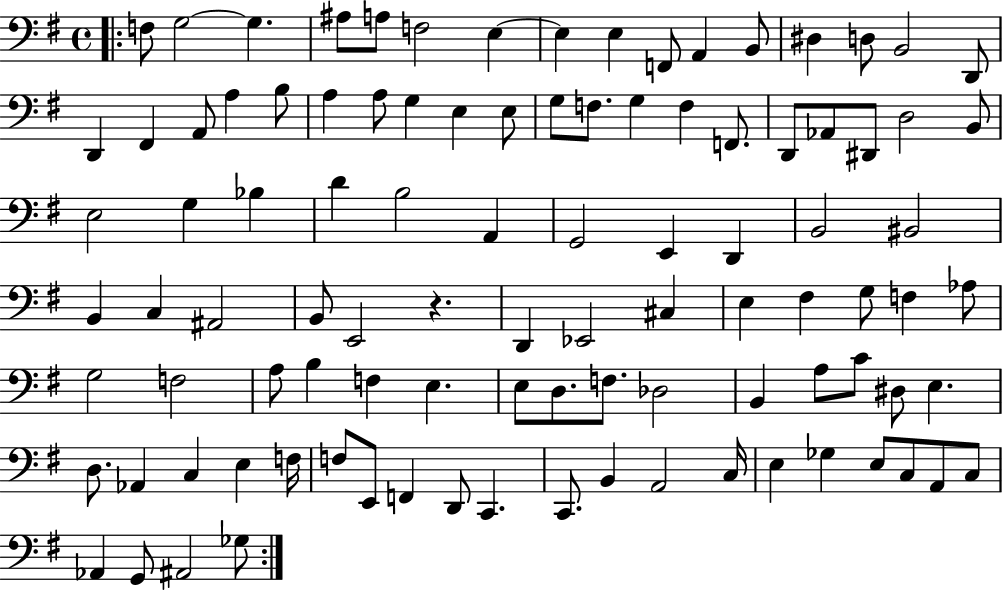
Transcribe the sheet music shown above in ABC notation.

X:1
T:
M:C
L:1/8
K:G clef=bass
|: =F, G,4- G,3 | ^A, =A, =F,4 E,2- | E,2 E,2 =F,, A,,2 B,, | ^D,2 =D, B,,4 =D,, |
D,,2 F,,2 A,, A,2 B, | A,2 A, G,2 E,2 E, | G, =F,3/2 G,2 =F,2 =F,,3/2 | D,, _A,, ^D,, =D,4 B,, |
E,4 G,2 _B,2 | D2 B,4 A,,2 | G,,4 E,,2 D,,2 | B,,4 ^B,,4 |
B,,2 C,2 ^A,,4 | B,, E,,4 z3 | D,,2 _E,,4 ^C,2 | E,2 F,2 G, =F,2 _A, |
G,4 =F,4 | A, B,2 =F,2 E,3 | E, D,3/2 =F,3/2 _D,4 | B,,2 A, C ^D, E,3 |
D,3/2 _A,,2 C,2 E,2 =F,/2 | =F, E,, =F,,2 D,, C,,3 | C,,3/2 B,,2 A,,4 C,/2 | E,2 _G,2 E, C, A,, C, |
_A,,2 G,, ^A,,4 _G, :|